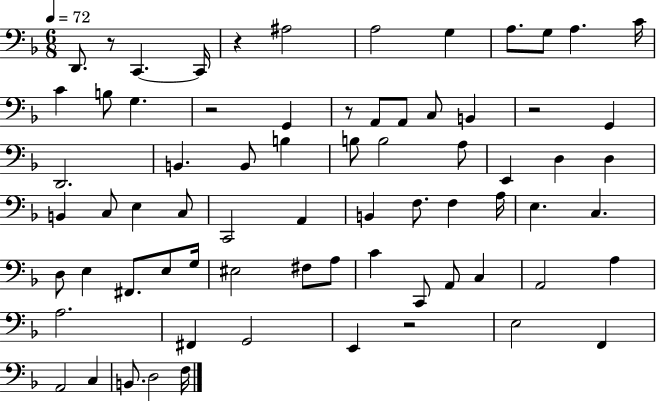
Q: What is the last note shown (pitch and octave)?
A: F3